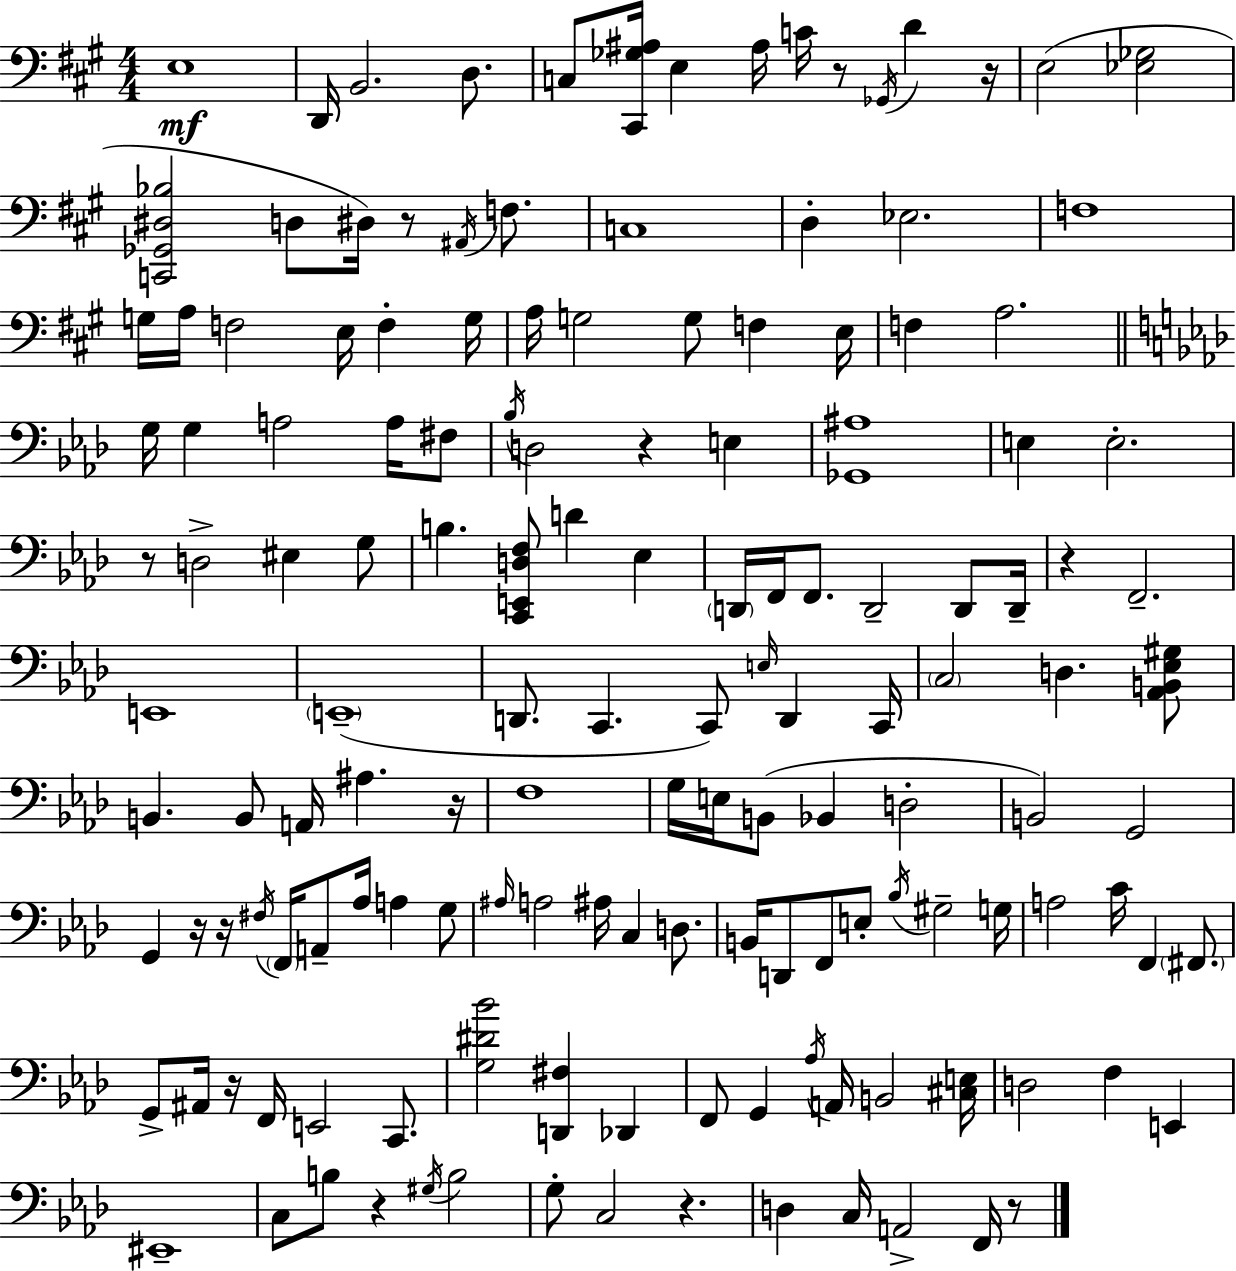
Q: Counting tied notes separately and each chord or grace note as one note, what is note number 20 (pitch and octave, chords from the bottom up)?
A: D3